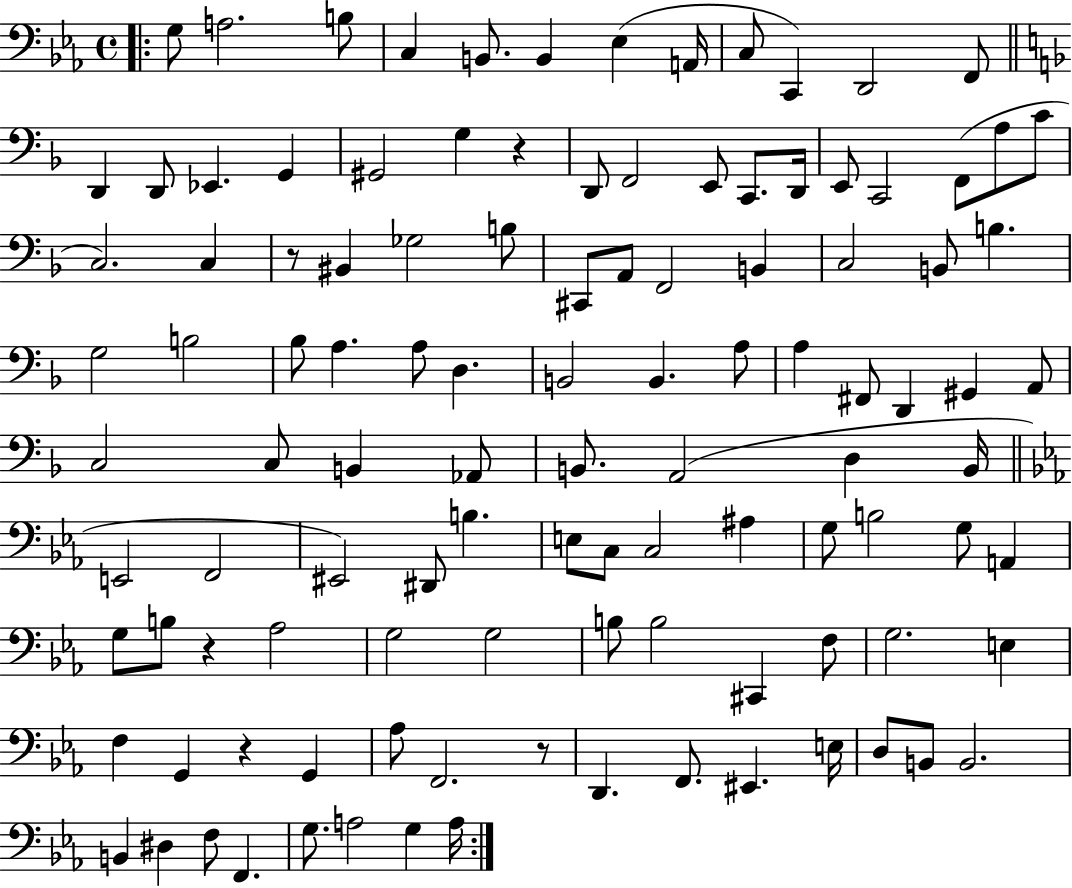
{
  \clef bass
  \time 4/4
  \defaultTimeSignature
  \key ees \major
  \repeat volta 2 { \bar ".|:" g8 a2. b8 | c4 b,8. b,4 ees4( a,16 | c8 c,4) d,2 f,8 | \bar "||" \break \key f \major d,4 d,8 ees,4. g,4 | gis,2 g4 r4 | d,8 f,2 e,8 c,8. d,16 | e,8 c,2 f,8( a8 c'8 | \break c2.) c4 | r8 bis,4 ges2 b8 | cis,8 a,8 f,2 b,4 | c2 b,8 b4. | \break g2 b2 | bes8 a4. a8 d4. | b,2 b,4. a8 | a4 fis,8 d,4 gis,4 a,8 | \break c2 c8 b,4 aes,8 | b,8. a,2( d4 b,16 | \bar "||" \break \key ees \major e,2 f,2 | eis,2) dis,8 b4. | e8 c8 c2 ais4 | g8 b2 g8 a,4 | \break g8 b8 r4 aes2 | g2 g2 | b8 b2 cis,4 f8 | g2. e4 | \break f4 g,4 r4 g,4 | aes8 f,2. r8 | d,4. f,8. eis,4. e16 | d8 b,8 b,2. | \break b,4 dis4 f8 f,4. | g8. a2 g4 a16 | }
}